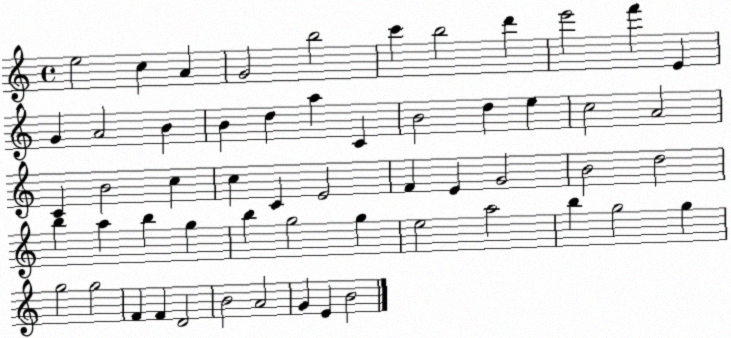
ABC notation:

X:1
T:
M:C
L:1/8
K:C
e4 c2 A2 | G4 b4 | c'2 b4 d'2 | e'4 f'2 E2 |
G2 A4 B2 | B2 d2 a2 C2 | B4 d2 e2 | c4 A4 |
C2 B4 c2 | c2 C2 E4 | F2 E2 G4 | B4 d4 |
b2 a2 b2 g2 | b2 g4 g2 | e4 a4 | b2 g4 g2 |
g4 g4 | F2 F2 D4 | B4 A4 | G2 E2 B4 |]